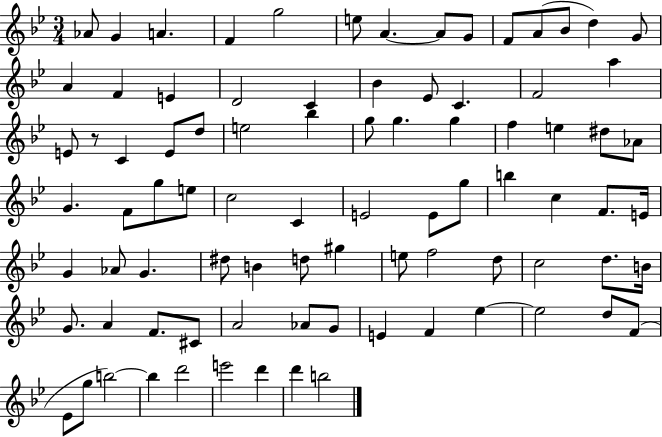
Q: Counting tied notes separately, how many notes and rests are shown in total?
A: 86